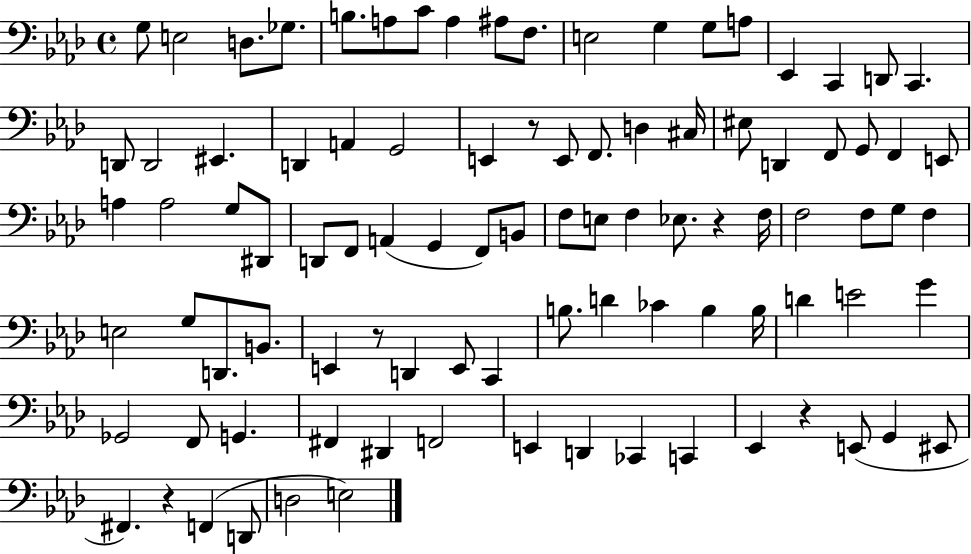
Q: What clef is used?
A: bass